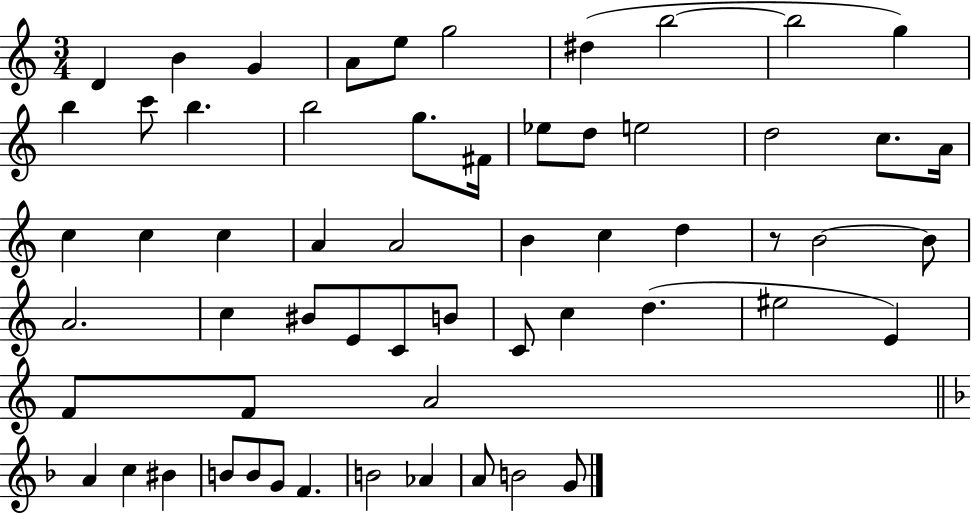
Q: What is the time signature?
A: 3/4